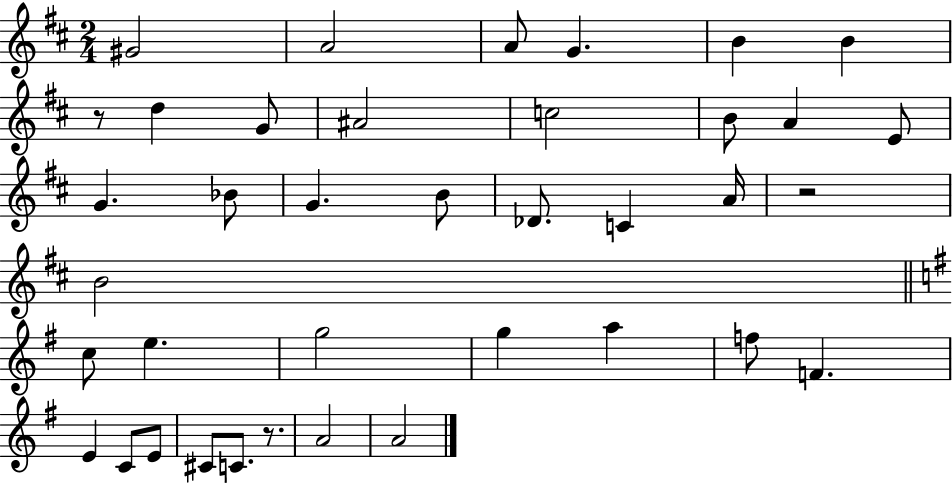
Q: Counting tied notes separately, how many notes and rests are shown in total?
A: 38